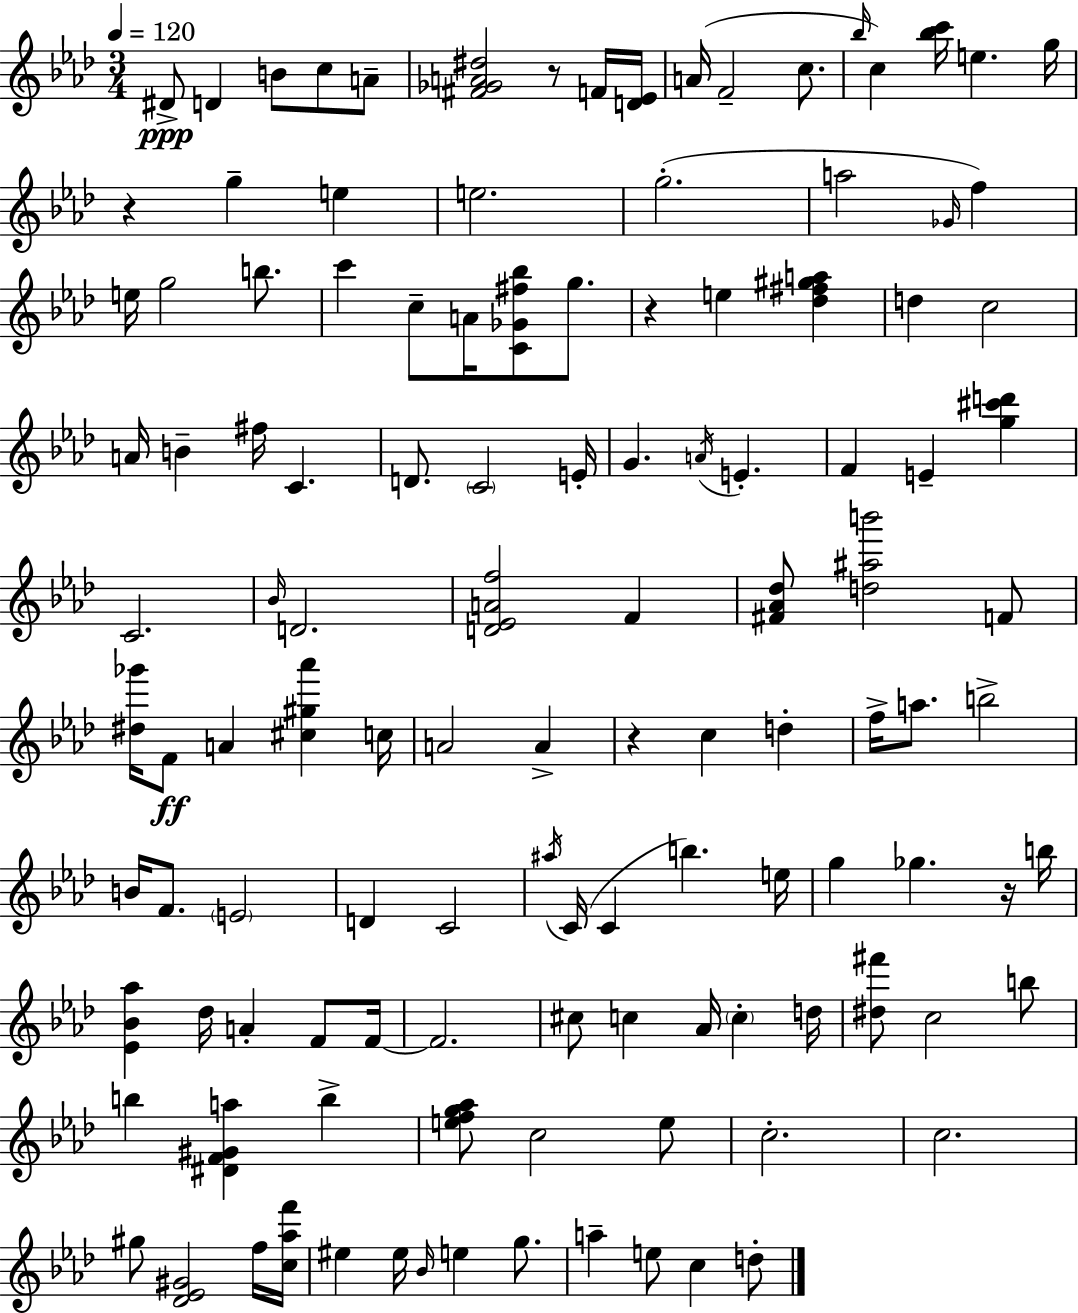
D#4/e D4/q B4/e C5/e A4/e [F#4,Gb4,A4,D#5]/h R/e F4/s [D4,Eb4]/s A4/s F4/h C5/e. {Bb5/s} C5/q [Bb5,C6]/s E5/q. G5/s R/q G5/q E5/q E5/h. G5/h. A5/h {Gb4/s} F5/q E5/s G5/h B5/e. C6/q C5/e A4/s [C4,Gb4,F#5,Bb5]/e G5/e. R/q E5/q [Db5,F#5,G#5,A5]/q D5/q C5/h A4/s B4/q F#5/s C4/q. D4/e. C4/h E4/s G4/q. {A4/s} E4/q. F4/q E4/q [G5,C#6,D6]/q C4/h. {Bb4/s} D4/h. [D4,Eb4,A4,F5]/h F4/q [F#4,Ab4,Db5]/e [D5,A#5,B6]/h F4/e [D#5,Gb6]/s F4/e A4/q [C#5,G#5,Ab6]/q C5/s A4/h A4/q R/q C5/q D5/q F5/s A5/e. B5/h B4/s F4/e. E4/h D4/q C4/h {A#5/s} C4/s C4/q B5/q. E5/s G5/q Gb5/q. R/s B5/s [Eb4,Bb4,Ab5]/q Db5/s A4/q F4/e F4/s F4/h. C#5/e C5/q Ab4/s C5/q D5/s [D#5,F#6]/e C5/h B5/e B5/q [D#4,F4,G#4,A5]/q B5/q [E5,F5,G5,Ab5]/e C5/h E5/e C5/h. C5/h. G#5/e [Db4,Eb4,G#4]/h F5/s [C5,Ab5,F6]/s E#5/q E#5/s {Bb4/s} E5/q G5/e. A5/q E5/e C5/q D5/e